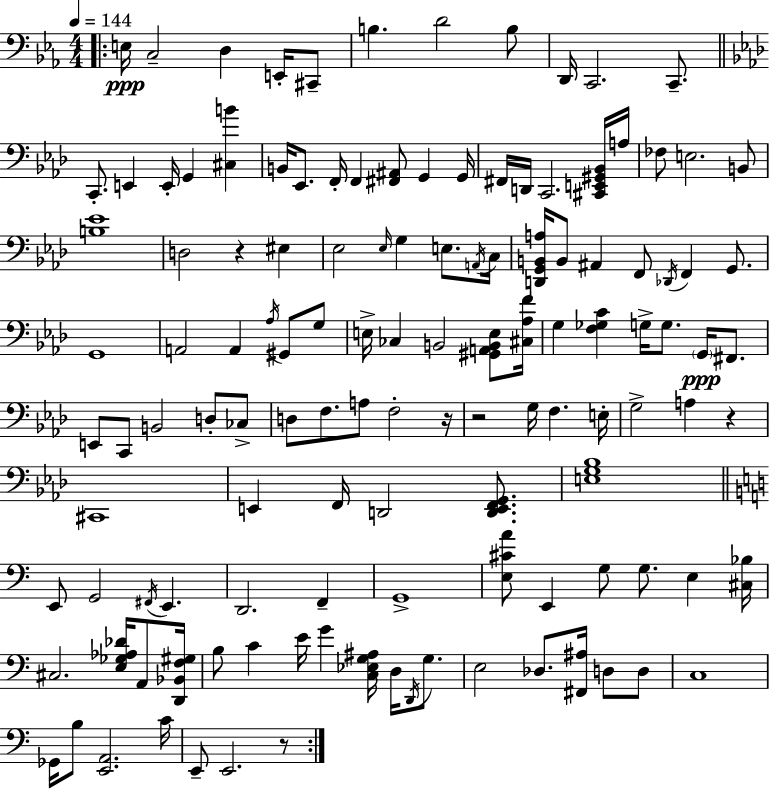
E3/s C3/h D3/q E2/s C#2/e B3/q. D4/h B3/e D2/s C2/h. C2/e. C2/e. E2/q E2/s G2/q [C#3,B4]/q B2/s Eb2/e. F2/s F2/q [F#2,A#2]/e G2/q G2/s F#2/s D2/s C2/h. [C#2,E2,G#2,Bb2]/s A3/s Fb3/e E3/h. B2/e [B3,Eb4]/w D3/h R/q E#3/q Eb3/h {Eb3/s} G3/q E3/e. {A2/s} C3/s [D2,G2,B2,A3]/s B2/e A#2/q F2/e {Db2/s} F2/q G2/e. G2/w A2/h A2/q {Ab3/s} G#2/e G3/e E3/s Cb3/q B2/h [G#2,A2,B2,E3]/e [C#3,Ab3,F4]/s G3/q [F3,Gb3,C4]/q G3/s G3/e. G2/s F#2/e. E2/e C2/e B2/h D3/e Cb3/e D3/e F3/e. A3/e F3/h R/s R/h G3/s F3/q. E3/s G3/h A3/q R/q C#2/w E2/q F2/s D2/h [D2,E2,F2,G2]/e. [E3,G3,Bb3]/w E2/e G2/h {F#2/s} E2/q. D2/h. F2/q G2/w [E3,C#4,A4]/e E2/q G3/e G3/e. E3/q [C#3,Bb3]/s C#3/h. [E3,Gb3,Ab3,Db4]/s A2/e [D2,Bb2,F3,G#3]/s B3/e C4/q E4/s G4/q [C3,Eb3,G3,A#3]/s D3/s {D2/s} G3/e. E3/h Db3/e. [F#2,A#3]/s D3/e D3/e C3/w Gb2/s B3/e [E2,A2]/h. C4/s E2/e E2/h. R/e